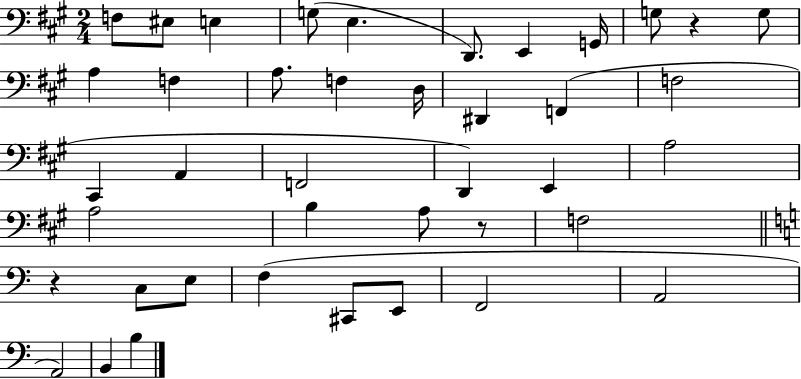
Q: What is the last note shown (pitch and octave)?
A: B3